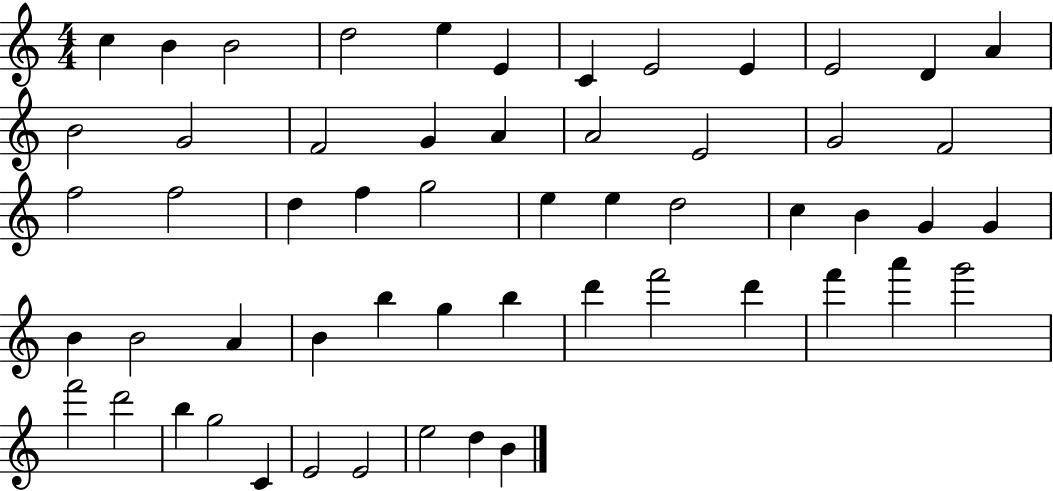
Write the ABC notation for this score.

X:1
T:
M:4/4
L:1/8
K:C
c2 B2 B4 | d4 e2 E2 | C2 E4 E2 | E4 D2 A2 |
B4 G4 | F4 G2 A2 | A4 E4 | G4 F4 |
f4 f4 | d2 f2 g4 | e2 e2 d4 | c2 B2 G2 G2 |
B2 B4 A2 | B2 b2 g2 b2 | d'2 f'4 d'2 | f'2 a'2 g'4 |
f'4 d'4 | b2 g4 C2 | E4 E4 | e4 d2 B2 |]